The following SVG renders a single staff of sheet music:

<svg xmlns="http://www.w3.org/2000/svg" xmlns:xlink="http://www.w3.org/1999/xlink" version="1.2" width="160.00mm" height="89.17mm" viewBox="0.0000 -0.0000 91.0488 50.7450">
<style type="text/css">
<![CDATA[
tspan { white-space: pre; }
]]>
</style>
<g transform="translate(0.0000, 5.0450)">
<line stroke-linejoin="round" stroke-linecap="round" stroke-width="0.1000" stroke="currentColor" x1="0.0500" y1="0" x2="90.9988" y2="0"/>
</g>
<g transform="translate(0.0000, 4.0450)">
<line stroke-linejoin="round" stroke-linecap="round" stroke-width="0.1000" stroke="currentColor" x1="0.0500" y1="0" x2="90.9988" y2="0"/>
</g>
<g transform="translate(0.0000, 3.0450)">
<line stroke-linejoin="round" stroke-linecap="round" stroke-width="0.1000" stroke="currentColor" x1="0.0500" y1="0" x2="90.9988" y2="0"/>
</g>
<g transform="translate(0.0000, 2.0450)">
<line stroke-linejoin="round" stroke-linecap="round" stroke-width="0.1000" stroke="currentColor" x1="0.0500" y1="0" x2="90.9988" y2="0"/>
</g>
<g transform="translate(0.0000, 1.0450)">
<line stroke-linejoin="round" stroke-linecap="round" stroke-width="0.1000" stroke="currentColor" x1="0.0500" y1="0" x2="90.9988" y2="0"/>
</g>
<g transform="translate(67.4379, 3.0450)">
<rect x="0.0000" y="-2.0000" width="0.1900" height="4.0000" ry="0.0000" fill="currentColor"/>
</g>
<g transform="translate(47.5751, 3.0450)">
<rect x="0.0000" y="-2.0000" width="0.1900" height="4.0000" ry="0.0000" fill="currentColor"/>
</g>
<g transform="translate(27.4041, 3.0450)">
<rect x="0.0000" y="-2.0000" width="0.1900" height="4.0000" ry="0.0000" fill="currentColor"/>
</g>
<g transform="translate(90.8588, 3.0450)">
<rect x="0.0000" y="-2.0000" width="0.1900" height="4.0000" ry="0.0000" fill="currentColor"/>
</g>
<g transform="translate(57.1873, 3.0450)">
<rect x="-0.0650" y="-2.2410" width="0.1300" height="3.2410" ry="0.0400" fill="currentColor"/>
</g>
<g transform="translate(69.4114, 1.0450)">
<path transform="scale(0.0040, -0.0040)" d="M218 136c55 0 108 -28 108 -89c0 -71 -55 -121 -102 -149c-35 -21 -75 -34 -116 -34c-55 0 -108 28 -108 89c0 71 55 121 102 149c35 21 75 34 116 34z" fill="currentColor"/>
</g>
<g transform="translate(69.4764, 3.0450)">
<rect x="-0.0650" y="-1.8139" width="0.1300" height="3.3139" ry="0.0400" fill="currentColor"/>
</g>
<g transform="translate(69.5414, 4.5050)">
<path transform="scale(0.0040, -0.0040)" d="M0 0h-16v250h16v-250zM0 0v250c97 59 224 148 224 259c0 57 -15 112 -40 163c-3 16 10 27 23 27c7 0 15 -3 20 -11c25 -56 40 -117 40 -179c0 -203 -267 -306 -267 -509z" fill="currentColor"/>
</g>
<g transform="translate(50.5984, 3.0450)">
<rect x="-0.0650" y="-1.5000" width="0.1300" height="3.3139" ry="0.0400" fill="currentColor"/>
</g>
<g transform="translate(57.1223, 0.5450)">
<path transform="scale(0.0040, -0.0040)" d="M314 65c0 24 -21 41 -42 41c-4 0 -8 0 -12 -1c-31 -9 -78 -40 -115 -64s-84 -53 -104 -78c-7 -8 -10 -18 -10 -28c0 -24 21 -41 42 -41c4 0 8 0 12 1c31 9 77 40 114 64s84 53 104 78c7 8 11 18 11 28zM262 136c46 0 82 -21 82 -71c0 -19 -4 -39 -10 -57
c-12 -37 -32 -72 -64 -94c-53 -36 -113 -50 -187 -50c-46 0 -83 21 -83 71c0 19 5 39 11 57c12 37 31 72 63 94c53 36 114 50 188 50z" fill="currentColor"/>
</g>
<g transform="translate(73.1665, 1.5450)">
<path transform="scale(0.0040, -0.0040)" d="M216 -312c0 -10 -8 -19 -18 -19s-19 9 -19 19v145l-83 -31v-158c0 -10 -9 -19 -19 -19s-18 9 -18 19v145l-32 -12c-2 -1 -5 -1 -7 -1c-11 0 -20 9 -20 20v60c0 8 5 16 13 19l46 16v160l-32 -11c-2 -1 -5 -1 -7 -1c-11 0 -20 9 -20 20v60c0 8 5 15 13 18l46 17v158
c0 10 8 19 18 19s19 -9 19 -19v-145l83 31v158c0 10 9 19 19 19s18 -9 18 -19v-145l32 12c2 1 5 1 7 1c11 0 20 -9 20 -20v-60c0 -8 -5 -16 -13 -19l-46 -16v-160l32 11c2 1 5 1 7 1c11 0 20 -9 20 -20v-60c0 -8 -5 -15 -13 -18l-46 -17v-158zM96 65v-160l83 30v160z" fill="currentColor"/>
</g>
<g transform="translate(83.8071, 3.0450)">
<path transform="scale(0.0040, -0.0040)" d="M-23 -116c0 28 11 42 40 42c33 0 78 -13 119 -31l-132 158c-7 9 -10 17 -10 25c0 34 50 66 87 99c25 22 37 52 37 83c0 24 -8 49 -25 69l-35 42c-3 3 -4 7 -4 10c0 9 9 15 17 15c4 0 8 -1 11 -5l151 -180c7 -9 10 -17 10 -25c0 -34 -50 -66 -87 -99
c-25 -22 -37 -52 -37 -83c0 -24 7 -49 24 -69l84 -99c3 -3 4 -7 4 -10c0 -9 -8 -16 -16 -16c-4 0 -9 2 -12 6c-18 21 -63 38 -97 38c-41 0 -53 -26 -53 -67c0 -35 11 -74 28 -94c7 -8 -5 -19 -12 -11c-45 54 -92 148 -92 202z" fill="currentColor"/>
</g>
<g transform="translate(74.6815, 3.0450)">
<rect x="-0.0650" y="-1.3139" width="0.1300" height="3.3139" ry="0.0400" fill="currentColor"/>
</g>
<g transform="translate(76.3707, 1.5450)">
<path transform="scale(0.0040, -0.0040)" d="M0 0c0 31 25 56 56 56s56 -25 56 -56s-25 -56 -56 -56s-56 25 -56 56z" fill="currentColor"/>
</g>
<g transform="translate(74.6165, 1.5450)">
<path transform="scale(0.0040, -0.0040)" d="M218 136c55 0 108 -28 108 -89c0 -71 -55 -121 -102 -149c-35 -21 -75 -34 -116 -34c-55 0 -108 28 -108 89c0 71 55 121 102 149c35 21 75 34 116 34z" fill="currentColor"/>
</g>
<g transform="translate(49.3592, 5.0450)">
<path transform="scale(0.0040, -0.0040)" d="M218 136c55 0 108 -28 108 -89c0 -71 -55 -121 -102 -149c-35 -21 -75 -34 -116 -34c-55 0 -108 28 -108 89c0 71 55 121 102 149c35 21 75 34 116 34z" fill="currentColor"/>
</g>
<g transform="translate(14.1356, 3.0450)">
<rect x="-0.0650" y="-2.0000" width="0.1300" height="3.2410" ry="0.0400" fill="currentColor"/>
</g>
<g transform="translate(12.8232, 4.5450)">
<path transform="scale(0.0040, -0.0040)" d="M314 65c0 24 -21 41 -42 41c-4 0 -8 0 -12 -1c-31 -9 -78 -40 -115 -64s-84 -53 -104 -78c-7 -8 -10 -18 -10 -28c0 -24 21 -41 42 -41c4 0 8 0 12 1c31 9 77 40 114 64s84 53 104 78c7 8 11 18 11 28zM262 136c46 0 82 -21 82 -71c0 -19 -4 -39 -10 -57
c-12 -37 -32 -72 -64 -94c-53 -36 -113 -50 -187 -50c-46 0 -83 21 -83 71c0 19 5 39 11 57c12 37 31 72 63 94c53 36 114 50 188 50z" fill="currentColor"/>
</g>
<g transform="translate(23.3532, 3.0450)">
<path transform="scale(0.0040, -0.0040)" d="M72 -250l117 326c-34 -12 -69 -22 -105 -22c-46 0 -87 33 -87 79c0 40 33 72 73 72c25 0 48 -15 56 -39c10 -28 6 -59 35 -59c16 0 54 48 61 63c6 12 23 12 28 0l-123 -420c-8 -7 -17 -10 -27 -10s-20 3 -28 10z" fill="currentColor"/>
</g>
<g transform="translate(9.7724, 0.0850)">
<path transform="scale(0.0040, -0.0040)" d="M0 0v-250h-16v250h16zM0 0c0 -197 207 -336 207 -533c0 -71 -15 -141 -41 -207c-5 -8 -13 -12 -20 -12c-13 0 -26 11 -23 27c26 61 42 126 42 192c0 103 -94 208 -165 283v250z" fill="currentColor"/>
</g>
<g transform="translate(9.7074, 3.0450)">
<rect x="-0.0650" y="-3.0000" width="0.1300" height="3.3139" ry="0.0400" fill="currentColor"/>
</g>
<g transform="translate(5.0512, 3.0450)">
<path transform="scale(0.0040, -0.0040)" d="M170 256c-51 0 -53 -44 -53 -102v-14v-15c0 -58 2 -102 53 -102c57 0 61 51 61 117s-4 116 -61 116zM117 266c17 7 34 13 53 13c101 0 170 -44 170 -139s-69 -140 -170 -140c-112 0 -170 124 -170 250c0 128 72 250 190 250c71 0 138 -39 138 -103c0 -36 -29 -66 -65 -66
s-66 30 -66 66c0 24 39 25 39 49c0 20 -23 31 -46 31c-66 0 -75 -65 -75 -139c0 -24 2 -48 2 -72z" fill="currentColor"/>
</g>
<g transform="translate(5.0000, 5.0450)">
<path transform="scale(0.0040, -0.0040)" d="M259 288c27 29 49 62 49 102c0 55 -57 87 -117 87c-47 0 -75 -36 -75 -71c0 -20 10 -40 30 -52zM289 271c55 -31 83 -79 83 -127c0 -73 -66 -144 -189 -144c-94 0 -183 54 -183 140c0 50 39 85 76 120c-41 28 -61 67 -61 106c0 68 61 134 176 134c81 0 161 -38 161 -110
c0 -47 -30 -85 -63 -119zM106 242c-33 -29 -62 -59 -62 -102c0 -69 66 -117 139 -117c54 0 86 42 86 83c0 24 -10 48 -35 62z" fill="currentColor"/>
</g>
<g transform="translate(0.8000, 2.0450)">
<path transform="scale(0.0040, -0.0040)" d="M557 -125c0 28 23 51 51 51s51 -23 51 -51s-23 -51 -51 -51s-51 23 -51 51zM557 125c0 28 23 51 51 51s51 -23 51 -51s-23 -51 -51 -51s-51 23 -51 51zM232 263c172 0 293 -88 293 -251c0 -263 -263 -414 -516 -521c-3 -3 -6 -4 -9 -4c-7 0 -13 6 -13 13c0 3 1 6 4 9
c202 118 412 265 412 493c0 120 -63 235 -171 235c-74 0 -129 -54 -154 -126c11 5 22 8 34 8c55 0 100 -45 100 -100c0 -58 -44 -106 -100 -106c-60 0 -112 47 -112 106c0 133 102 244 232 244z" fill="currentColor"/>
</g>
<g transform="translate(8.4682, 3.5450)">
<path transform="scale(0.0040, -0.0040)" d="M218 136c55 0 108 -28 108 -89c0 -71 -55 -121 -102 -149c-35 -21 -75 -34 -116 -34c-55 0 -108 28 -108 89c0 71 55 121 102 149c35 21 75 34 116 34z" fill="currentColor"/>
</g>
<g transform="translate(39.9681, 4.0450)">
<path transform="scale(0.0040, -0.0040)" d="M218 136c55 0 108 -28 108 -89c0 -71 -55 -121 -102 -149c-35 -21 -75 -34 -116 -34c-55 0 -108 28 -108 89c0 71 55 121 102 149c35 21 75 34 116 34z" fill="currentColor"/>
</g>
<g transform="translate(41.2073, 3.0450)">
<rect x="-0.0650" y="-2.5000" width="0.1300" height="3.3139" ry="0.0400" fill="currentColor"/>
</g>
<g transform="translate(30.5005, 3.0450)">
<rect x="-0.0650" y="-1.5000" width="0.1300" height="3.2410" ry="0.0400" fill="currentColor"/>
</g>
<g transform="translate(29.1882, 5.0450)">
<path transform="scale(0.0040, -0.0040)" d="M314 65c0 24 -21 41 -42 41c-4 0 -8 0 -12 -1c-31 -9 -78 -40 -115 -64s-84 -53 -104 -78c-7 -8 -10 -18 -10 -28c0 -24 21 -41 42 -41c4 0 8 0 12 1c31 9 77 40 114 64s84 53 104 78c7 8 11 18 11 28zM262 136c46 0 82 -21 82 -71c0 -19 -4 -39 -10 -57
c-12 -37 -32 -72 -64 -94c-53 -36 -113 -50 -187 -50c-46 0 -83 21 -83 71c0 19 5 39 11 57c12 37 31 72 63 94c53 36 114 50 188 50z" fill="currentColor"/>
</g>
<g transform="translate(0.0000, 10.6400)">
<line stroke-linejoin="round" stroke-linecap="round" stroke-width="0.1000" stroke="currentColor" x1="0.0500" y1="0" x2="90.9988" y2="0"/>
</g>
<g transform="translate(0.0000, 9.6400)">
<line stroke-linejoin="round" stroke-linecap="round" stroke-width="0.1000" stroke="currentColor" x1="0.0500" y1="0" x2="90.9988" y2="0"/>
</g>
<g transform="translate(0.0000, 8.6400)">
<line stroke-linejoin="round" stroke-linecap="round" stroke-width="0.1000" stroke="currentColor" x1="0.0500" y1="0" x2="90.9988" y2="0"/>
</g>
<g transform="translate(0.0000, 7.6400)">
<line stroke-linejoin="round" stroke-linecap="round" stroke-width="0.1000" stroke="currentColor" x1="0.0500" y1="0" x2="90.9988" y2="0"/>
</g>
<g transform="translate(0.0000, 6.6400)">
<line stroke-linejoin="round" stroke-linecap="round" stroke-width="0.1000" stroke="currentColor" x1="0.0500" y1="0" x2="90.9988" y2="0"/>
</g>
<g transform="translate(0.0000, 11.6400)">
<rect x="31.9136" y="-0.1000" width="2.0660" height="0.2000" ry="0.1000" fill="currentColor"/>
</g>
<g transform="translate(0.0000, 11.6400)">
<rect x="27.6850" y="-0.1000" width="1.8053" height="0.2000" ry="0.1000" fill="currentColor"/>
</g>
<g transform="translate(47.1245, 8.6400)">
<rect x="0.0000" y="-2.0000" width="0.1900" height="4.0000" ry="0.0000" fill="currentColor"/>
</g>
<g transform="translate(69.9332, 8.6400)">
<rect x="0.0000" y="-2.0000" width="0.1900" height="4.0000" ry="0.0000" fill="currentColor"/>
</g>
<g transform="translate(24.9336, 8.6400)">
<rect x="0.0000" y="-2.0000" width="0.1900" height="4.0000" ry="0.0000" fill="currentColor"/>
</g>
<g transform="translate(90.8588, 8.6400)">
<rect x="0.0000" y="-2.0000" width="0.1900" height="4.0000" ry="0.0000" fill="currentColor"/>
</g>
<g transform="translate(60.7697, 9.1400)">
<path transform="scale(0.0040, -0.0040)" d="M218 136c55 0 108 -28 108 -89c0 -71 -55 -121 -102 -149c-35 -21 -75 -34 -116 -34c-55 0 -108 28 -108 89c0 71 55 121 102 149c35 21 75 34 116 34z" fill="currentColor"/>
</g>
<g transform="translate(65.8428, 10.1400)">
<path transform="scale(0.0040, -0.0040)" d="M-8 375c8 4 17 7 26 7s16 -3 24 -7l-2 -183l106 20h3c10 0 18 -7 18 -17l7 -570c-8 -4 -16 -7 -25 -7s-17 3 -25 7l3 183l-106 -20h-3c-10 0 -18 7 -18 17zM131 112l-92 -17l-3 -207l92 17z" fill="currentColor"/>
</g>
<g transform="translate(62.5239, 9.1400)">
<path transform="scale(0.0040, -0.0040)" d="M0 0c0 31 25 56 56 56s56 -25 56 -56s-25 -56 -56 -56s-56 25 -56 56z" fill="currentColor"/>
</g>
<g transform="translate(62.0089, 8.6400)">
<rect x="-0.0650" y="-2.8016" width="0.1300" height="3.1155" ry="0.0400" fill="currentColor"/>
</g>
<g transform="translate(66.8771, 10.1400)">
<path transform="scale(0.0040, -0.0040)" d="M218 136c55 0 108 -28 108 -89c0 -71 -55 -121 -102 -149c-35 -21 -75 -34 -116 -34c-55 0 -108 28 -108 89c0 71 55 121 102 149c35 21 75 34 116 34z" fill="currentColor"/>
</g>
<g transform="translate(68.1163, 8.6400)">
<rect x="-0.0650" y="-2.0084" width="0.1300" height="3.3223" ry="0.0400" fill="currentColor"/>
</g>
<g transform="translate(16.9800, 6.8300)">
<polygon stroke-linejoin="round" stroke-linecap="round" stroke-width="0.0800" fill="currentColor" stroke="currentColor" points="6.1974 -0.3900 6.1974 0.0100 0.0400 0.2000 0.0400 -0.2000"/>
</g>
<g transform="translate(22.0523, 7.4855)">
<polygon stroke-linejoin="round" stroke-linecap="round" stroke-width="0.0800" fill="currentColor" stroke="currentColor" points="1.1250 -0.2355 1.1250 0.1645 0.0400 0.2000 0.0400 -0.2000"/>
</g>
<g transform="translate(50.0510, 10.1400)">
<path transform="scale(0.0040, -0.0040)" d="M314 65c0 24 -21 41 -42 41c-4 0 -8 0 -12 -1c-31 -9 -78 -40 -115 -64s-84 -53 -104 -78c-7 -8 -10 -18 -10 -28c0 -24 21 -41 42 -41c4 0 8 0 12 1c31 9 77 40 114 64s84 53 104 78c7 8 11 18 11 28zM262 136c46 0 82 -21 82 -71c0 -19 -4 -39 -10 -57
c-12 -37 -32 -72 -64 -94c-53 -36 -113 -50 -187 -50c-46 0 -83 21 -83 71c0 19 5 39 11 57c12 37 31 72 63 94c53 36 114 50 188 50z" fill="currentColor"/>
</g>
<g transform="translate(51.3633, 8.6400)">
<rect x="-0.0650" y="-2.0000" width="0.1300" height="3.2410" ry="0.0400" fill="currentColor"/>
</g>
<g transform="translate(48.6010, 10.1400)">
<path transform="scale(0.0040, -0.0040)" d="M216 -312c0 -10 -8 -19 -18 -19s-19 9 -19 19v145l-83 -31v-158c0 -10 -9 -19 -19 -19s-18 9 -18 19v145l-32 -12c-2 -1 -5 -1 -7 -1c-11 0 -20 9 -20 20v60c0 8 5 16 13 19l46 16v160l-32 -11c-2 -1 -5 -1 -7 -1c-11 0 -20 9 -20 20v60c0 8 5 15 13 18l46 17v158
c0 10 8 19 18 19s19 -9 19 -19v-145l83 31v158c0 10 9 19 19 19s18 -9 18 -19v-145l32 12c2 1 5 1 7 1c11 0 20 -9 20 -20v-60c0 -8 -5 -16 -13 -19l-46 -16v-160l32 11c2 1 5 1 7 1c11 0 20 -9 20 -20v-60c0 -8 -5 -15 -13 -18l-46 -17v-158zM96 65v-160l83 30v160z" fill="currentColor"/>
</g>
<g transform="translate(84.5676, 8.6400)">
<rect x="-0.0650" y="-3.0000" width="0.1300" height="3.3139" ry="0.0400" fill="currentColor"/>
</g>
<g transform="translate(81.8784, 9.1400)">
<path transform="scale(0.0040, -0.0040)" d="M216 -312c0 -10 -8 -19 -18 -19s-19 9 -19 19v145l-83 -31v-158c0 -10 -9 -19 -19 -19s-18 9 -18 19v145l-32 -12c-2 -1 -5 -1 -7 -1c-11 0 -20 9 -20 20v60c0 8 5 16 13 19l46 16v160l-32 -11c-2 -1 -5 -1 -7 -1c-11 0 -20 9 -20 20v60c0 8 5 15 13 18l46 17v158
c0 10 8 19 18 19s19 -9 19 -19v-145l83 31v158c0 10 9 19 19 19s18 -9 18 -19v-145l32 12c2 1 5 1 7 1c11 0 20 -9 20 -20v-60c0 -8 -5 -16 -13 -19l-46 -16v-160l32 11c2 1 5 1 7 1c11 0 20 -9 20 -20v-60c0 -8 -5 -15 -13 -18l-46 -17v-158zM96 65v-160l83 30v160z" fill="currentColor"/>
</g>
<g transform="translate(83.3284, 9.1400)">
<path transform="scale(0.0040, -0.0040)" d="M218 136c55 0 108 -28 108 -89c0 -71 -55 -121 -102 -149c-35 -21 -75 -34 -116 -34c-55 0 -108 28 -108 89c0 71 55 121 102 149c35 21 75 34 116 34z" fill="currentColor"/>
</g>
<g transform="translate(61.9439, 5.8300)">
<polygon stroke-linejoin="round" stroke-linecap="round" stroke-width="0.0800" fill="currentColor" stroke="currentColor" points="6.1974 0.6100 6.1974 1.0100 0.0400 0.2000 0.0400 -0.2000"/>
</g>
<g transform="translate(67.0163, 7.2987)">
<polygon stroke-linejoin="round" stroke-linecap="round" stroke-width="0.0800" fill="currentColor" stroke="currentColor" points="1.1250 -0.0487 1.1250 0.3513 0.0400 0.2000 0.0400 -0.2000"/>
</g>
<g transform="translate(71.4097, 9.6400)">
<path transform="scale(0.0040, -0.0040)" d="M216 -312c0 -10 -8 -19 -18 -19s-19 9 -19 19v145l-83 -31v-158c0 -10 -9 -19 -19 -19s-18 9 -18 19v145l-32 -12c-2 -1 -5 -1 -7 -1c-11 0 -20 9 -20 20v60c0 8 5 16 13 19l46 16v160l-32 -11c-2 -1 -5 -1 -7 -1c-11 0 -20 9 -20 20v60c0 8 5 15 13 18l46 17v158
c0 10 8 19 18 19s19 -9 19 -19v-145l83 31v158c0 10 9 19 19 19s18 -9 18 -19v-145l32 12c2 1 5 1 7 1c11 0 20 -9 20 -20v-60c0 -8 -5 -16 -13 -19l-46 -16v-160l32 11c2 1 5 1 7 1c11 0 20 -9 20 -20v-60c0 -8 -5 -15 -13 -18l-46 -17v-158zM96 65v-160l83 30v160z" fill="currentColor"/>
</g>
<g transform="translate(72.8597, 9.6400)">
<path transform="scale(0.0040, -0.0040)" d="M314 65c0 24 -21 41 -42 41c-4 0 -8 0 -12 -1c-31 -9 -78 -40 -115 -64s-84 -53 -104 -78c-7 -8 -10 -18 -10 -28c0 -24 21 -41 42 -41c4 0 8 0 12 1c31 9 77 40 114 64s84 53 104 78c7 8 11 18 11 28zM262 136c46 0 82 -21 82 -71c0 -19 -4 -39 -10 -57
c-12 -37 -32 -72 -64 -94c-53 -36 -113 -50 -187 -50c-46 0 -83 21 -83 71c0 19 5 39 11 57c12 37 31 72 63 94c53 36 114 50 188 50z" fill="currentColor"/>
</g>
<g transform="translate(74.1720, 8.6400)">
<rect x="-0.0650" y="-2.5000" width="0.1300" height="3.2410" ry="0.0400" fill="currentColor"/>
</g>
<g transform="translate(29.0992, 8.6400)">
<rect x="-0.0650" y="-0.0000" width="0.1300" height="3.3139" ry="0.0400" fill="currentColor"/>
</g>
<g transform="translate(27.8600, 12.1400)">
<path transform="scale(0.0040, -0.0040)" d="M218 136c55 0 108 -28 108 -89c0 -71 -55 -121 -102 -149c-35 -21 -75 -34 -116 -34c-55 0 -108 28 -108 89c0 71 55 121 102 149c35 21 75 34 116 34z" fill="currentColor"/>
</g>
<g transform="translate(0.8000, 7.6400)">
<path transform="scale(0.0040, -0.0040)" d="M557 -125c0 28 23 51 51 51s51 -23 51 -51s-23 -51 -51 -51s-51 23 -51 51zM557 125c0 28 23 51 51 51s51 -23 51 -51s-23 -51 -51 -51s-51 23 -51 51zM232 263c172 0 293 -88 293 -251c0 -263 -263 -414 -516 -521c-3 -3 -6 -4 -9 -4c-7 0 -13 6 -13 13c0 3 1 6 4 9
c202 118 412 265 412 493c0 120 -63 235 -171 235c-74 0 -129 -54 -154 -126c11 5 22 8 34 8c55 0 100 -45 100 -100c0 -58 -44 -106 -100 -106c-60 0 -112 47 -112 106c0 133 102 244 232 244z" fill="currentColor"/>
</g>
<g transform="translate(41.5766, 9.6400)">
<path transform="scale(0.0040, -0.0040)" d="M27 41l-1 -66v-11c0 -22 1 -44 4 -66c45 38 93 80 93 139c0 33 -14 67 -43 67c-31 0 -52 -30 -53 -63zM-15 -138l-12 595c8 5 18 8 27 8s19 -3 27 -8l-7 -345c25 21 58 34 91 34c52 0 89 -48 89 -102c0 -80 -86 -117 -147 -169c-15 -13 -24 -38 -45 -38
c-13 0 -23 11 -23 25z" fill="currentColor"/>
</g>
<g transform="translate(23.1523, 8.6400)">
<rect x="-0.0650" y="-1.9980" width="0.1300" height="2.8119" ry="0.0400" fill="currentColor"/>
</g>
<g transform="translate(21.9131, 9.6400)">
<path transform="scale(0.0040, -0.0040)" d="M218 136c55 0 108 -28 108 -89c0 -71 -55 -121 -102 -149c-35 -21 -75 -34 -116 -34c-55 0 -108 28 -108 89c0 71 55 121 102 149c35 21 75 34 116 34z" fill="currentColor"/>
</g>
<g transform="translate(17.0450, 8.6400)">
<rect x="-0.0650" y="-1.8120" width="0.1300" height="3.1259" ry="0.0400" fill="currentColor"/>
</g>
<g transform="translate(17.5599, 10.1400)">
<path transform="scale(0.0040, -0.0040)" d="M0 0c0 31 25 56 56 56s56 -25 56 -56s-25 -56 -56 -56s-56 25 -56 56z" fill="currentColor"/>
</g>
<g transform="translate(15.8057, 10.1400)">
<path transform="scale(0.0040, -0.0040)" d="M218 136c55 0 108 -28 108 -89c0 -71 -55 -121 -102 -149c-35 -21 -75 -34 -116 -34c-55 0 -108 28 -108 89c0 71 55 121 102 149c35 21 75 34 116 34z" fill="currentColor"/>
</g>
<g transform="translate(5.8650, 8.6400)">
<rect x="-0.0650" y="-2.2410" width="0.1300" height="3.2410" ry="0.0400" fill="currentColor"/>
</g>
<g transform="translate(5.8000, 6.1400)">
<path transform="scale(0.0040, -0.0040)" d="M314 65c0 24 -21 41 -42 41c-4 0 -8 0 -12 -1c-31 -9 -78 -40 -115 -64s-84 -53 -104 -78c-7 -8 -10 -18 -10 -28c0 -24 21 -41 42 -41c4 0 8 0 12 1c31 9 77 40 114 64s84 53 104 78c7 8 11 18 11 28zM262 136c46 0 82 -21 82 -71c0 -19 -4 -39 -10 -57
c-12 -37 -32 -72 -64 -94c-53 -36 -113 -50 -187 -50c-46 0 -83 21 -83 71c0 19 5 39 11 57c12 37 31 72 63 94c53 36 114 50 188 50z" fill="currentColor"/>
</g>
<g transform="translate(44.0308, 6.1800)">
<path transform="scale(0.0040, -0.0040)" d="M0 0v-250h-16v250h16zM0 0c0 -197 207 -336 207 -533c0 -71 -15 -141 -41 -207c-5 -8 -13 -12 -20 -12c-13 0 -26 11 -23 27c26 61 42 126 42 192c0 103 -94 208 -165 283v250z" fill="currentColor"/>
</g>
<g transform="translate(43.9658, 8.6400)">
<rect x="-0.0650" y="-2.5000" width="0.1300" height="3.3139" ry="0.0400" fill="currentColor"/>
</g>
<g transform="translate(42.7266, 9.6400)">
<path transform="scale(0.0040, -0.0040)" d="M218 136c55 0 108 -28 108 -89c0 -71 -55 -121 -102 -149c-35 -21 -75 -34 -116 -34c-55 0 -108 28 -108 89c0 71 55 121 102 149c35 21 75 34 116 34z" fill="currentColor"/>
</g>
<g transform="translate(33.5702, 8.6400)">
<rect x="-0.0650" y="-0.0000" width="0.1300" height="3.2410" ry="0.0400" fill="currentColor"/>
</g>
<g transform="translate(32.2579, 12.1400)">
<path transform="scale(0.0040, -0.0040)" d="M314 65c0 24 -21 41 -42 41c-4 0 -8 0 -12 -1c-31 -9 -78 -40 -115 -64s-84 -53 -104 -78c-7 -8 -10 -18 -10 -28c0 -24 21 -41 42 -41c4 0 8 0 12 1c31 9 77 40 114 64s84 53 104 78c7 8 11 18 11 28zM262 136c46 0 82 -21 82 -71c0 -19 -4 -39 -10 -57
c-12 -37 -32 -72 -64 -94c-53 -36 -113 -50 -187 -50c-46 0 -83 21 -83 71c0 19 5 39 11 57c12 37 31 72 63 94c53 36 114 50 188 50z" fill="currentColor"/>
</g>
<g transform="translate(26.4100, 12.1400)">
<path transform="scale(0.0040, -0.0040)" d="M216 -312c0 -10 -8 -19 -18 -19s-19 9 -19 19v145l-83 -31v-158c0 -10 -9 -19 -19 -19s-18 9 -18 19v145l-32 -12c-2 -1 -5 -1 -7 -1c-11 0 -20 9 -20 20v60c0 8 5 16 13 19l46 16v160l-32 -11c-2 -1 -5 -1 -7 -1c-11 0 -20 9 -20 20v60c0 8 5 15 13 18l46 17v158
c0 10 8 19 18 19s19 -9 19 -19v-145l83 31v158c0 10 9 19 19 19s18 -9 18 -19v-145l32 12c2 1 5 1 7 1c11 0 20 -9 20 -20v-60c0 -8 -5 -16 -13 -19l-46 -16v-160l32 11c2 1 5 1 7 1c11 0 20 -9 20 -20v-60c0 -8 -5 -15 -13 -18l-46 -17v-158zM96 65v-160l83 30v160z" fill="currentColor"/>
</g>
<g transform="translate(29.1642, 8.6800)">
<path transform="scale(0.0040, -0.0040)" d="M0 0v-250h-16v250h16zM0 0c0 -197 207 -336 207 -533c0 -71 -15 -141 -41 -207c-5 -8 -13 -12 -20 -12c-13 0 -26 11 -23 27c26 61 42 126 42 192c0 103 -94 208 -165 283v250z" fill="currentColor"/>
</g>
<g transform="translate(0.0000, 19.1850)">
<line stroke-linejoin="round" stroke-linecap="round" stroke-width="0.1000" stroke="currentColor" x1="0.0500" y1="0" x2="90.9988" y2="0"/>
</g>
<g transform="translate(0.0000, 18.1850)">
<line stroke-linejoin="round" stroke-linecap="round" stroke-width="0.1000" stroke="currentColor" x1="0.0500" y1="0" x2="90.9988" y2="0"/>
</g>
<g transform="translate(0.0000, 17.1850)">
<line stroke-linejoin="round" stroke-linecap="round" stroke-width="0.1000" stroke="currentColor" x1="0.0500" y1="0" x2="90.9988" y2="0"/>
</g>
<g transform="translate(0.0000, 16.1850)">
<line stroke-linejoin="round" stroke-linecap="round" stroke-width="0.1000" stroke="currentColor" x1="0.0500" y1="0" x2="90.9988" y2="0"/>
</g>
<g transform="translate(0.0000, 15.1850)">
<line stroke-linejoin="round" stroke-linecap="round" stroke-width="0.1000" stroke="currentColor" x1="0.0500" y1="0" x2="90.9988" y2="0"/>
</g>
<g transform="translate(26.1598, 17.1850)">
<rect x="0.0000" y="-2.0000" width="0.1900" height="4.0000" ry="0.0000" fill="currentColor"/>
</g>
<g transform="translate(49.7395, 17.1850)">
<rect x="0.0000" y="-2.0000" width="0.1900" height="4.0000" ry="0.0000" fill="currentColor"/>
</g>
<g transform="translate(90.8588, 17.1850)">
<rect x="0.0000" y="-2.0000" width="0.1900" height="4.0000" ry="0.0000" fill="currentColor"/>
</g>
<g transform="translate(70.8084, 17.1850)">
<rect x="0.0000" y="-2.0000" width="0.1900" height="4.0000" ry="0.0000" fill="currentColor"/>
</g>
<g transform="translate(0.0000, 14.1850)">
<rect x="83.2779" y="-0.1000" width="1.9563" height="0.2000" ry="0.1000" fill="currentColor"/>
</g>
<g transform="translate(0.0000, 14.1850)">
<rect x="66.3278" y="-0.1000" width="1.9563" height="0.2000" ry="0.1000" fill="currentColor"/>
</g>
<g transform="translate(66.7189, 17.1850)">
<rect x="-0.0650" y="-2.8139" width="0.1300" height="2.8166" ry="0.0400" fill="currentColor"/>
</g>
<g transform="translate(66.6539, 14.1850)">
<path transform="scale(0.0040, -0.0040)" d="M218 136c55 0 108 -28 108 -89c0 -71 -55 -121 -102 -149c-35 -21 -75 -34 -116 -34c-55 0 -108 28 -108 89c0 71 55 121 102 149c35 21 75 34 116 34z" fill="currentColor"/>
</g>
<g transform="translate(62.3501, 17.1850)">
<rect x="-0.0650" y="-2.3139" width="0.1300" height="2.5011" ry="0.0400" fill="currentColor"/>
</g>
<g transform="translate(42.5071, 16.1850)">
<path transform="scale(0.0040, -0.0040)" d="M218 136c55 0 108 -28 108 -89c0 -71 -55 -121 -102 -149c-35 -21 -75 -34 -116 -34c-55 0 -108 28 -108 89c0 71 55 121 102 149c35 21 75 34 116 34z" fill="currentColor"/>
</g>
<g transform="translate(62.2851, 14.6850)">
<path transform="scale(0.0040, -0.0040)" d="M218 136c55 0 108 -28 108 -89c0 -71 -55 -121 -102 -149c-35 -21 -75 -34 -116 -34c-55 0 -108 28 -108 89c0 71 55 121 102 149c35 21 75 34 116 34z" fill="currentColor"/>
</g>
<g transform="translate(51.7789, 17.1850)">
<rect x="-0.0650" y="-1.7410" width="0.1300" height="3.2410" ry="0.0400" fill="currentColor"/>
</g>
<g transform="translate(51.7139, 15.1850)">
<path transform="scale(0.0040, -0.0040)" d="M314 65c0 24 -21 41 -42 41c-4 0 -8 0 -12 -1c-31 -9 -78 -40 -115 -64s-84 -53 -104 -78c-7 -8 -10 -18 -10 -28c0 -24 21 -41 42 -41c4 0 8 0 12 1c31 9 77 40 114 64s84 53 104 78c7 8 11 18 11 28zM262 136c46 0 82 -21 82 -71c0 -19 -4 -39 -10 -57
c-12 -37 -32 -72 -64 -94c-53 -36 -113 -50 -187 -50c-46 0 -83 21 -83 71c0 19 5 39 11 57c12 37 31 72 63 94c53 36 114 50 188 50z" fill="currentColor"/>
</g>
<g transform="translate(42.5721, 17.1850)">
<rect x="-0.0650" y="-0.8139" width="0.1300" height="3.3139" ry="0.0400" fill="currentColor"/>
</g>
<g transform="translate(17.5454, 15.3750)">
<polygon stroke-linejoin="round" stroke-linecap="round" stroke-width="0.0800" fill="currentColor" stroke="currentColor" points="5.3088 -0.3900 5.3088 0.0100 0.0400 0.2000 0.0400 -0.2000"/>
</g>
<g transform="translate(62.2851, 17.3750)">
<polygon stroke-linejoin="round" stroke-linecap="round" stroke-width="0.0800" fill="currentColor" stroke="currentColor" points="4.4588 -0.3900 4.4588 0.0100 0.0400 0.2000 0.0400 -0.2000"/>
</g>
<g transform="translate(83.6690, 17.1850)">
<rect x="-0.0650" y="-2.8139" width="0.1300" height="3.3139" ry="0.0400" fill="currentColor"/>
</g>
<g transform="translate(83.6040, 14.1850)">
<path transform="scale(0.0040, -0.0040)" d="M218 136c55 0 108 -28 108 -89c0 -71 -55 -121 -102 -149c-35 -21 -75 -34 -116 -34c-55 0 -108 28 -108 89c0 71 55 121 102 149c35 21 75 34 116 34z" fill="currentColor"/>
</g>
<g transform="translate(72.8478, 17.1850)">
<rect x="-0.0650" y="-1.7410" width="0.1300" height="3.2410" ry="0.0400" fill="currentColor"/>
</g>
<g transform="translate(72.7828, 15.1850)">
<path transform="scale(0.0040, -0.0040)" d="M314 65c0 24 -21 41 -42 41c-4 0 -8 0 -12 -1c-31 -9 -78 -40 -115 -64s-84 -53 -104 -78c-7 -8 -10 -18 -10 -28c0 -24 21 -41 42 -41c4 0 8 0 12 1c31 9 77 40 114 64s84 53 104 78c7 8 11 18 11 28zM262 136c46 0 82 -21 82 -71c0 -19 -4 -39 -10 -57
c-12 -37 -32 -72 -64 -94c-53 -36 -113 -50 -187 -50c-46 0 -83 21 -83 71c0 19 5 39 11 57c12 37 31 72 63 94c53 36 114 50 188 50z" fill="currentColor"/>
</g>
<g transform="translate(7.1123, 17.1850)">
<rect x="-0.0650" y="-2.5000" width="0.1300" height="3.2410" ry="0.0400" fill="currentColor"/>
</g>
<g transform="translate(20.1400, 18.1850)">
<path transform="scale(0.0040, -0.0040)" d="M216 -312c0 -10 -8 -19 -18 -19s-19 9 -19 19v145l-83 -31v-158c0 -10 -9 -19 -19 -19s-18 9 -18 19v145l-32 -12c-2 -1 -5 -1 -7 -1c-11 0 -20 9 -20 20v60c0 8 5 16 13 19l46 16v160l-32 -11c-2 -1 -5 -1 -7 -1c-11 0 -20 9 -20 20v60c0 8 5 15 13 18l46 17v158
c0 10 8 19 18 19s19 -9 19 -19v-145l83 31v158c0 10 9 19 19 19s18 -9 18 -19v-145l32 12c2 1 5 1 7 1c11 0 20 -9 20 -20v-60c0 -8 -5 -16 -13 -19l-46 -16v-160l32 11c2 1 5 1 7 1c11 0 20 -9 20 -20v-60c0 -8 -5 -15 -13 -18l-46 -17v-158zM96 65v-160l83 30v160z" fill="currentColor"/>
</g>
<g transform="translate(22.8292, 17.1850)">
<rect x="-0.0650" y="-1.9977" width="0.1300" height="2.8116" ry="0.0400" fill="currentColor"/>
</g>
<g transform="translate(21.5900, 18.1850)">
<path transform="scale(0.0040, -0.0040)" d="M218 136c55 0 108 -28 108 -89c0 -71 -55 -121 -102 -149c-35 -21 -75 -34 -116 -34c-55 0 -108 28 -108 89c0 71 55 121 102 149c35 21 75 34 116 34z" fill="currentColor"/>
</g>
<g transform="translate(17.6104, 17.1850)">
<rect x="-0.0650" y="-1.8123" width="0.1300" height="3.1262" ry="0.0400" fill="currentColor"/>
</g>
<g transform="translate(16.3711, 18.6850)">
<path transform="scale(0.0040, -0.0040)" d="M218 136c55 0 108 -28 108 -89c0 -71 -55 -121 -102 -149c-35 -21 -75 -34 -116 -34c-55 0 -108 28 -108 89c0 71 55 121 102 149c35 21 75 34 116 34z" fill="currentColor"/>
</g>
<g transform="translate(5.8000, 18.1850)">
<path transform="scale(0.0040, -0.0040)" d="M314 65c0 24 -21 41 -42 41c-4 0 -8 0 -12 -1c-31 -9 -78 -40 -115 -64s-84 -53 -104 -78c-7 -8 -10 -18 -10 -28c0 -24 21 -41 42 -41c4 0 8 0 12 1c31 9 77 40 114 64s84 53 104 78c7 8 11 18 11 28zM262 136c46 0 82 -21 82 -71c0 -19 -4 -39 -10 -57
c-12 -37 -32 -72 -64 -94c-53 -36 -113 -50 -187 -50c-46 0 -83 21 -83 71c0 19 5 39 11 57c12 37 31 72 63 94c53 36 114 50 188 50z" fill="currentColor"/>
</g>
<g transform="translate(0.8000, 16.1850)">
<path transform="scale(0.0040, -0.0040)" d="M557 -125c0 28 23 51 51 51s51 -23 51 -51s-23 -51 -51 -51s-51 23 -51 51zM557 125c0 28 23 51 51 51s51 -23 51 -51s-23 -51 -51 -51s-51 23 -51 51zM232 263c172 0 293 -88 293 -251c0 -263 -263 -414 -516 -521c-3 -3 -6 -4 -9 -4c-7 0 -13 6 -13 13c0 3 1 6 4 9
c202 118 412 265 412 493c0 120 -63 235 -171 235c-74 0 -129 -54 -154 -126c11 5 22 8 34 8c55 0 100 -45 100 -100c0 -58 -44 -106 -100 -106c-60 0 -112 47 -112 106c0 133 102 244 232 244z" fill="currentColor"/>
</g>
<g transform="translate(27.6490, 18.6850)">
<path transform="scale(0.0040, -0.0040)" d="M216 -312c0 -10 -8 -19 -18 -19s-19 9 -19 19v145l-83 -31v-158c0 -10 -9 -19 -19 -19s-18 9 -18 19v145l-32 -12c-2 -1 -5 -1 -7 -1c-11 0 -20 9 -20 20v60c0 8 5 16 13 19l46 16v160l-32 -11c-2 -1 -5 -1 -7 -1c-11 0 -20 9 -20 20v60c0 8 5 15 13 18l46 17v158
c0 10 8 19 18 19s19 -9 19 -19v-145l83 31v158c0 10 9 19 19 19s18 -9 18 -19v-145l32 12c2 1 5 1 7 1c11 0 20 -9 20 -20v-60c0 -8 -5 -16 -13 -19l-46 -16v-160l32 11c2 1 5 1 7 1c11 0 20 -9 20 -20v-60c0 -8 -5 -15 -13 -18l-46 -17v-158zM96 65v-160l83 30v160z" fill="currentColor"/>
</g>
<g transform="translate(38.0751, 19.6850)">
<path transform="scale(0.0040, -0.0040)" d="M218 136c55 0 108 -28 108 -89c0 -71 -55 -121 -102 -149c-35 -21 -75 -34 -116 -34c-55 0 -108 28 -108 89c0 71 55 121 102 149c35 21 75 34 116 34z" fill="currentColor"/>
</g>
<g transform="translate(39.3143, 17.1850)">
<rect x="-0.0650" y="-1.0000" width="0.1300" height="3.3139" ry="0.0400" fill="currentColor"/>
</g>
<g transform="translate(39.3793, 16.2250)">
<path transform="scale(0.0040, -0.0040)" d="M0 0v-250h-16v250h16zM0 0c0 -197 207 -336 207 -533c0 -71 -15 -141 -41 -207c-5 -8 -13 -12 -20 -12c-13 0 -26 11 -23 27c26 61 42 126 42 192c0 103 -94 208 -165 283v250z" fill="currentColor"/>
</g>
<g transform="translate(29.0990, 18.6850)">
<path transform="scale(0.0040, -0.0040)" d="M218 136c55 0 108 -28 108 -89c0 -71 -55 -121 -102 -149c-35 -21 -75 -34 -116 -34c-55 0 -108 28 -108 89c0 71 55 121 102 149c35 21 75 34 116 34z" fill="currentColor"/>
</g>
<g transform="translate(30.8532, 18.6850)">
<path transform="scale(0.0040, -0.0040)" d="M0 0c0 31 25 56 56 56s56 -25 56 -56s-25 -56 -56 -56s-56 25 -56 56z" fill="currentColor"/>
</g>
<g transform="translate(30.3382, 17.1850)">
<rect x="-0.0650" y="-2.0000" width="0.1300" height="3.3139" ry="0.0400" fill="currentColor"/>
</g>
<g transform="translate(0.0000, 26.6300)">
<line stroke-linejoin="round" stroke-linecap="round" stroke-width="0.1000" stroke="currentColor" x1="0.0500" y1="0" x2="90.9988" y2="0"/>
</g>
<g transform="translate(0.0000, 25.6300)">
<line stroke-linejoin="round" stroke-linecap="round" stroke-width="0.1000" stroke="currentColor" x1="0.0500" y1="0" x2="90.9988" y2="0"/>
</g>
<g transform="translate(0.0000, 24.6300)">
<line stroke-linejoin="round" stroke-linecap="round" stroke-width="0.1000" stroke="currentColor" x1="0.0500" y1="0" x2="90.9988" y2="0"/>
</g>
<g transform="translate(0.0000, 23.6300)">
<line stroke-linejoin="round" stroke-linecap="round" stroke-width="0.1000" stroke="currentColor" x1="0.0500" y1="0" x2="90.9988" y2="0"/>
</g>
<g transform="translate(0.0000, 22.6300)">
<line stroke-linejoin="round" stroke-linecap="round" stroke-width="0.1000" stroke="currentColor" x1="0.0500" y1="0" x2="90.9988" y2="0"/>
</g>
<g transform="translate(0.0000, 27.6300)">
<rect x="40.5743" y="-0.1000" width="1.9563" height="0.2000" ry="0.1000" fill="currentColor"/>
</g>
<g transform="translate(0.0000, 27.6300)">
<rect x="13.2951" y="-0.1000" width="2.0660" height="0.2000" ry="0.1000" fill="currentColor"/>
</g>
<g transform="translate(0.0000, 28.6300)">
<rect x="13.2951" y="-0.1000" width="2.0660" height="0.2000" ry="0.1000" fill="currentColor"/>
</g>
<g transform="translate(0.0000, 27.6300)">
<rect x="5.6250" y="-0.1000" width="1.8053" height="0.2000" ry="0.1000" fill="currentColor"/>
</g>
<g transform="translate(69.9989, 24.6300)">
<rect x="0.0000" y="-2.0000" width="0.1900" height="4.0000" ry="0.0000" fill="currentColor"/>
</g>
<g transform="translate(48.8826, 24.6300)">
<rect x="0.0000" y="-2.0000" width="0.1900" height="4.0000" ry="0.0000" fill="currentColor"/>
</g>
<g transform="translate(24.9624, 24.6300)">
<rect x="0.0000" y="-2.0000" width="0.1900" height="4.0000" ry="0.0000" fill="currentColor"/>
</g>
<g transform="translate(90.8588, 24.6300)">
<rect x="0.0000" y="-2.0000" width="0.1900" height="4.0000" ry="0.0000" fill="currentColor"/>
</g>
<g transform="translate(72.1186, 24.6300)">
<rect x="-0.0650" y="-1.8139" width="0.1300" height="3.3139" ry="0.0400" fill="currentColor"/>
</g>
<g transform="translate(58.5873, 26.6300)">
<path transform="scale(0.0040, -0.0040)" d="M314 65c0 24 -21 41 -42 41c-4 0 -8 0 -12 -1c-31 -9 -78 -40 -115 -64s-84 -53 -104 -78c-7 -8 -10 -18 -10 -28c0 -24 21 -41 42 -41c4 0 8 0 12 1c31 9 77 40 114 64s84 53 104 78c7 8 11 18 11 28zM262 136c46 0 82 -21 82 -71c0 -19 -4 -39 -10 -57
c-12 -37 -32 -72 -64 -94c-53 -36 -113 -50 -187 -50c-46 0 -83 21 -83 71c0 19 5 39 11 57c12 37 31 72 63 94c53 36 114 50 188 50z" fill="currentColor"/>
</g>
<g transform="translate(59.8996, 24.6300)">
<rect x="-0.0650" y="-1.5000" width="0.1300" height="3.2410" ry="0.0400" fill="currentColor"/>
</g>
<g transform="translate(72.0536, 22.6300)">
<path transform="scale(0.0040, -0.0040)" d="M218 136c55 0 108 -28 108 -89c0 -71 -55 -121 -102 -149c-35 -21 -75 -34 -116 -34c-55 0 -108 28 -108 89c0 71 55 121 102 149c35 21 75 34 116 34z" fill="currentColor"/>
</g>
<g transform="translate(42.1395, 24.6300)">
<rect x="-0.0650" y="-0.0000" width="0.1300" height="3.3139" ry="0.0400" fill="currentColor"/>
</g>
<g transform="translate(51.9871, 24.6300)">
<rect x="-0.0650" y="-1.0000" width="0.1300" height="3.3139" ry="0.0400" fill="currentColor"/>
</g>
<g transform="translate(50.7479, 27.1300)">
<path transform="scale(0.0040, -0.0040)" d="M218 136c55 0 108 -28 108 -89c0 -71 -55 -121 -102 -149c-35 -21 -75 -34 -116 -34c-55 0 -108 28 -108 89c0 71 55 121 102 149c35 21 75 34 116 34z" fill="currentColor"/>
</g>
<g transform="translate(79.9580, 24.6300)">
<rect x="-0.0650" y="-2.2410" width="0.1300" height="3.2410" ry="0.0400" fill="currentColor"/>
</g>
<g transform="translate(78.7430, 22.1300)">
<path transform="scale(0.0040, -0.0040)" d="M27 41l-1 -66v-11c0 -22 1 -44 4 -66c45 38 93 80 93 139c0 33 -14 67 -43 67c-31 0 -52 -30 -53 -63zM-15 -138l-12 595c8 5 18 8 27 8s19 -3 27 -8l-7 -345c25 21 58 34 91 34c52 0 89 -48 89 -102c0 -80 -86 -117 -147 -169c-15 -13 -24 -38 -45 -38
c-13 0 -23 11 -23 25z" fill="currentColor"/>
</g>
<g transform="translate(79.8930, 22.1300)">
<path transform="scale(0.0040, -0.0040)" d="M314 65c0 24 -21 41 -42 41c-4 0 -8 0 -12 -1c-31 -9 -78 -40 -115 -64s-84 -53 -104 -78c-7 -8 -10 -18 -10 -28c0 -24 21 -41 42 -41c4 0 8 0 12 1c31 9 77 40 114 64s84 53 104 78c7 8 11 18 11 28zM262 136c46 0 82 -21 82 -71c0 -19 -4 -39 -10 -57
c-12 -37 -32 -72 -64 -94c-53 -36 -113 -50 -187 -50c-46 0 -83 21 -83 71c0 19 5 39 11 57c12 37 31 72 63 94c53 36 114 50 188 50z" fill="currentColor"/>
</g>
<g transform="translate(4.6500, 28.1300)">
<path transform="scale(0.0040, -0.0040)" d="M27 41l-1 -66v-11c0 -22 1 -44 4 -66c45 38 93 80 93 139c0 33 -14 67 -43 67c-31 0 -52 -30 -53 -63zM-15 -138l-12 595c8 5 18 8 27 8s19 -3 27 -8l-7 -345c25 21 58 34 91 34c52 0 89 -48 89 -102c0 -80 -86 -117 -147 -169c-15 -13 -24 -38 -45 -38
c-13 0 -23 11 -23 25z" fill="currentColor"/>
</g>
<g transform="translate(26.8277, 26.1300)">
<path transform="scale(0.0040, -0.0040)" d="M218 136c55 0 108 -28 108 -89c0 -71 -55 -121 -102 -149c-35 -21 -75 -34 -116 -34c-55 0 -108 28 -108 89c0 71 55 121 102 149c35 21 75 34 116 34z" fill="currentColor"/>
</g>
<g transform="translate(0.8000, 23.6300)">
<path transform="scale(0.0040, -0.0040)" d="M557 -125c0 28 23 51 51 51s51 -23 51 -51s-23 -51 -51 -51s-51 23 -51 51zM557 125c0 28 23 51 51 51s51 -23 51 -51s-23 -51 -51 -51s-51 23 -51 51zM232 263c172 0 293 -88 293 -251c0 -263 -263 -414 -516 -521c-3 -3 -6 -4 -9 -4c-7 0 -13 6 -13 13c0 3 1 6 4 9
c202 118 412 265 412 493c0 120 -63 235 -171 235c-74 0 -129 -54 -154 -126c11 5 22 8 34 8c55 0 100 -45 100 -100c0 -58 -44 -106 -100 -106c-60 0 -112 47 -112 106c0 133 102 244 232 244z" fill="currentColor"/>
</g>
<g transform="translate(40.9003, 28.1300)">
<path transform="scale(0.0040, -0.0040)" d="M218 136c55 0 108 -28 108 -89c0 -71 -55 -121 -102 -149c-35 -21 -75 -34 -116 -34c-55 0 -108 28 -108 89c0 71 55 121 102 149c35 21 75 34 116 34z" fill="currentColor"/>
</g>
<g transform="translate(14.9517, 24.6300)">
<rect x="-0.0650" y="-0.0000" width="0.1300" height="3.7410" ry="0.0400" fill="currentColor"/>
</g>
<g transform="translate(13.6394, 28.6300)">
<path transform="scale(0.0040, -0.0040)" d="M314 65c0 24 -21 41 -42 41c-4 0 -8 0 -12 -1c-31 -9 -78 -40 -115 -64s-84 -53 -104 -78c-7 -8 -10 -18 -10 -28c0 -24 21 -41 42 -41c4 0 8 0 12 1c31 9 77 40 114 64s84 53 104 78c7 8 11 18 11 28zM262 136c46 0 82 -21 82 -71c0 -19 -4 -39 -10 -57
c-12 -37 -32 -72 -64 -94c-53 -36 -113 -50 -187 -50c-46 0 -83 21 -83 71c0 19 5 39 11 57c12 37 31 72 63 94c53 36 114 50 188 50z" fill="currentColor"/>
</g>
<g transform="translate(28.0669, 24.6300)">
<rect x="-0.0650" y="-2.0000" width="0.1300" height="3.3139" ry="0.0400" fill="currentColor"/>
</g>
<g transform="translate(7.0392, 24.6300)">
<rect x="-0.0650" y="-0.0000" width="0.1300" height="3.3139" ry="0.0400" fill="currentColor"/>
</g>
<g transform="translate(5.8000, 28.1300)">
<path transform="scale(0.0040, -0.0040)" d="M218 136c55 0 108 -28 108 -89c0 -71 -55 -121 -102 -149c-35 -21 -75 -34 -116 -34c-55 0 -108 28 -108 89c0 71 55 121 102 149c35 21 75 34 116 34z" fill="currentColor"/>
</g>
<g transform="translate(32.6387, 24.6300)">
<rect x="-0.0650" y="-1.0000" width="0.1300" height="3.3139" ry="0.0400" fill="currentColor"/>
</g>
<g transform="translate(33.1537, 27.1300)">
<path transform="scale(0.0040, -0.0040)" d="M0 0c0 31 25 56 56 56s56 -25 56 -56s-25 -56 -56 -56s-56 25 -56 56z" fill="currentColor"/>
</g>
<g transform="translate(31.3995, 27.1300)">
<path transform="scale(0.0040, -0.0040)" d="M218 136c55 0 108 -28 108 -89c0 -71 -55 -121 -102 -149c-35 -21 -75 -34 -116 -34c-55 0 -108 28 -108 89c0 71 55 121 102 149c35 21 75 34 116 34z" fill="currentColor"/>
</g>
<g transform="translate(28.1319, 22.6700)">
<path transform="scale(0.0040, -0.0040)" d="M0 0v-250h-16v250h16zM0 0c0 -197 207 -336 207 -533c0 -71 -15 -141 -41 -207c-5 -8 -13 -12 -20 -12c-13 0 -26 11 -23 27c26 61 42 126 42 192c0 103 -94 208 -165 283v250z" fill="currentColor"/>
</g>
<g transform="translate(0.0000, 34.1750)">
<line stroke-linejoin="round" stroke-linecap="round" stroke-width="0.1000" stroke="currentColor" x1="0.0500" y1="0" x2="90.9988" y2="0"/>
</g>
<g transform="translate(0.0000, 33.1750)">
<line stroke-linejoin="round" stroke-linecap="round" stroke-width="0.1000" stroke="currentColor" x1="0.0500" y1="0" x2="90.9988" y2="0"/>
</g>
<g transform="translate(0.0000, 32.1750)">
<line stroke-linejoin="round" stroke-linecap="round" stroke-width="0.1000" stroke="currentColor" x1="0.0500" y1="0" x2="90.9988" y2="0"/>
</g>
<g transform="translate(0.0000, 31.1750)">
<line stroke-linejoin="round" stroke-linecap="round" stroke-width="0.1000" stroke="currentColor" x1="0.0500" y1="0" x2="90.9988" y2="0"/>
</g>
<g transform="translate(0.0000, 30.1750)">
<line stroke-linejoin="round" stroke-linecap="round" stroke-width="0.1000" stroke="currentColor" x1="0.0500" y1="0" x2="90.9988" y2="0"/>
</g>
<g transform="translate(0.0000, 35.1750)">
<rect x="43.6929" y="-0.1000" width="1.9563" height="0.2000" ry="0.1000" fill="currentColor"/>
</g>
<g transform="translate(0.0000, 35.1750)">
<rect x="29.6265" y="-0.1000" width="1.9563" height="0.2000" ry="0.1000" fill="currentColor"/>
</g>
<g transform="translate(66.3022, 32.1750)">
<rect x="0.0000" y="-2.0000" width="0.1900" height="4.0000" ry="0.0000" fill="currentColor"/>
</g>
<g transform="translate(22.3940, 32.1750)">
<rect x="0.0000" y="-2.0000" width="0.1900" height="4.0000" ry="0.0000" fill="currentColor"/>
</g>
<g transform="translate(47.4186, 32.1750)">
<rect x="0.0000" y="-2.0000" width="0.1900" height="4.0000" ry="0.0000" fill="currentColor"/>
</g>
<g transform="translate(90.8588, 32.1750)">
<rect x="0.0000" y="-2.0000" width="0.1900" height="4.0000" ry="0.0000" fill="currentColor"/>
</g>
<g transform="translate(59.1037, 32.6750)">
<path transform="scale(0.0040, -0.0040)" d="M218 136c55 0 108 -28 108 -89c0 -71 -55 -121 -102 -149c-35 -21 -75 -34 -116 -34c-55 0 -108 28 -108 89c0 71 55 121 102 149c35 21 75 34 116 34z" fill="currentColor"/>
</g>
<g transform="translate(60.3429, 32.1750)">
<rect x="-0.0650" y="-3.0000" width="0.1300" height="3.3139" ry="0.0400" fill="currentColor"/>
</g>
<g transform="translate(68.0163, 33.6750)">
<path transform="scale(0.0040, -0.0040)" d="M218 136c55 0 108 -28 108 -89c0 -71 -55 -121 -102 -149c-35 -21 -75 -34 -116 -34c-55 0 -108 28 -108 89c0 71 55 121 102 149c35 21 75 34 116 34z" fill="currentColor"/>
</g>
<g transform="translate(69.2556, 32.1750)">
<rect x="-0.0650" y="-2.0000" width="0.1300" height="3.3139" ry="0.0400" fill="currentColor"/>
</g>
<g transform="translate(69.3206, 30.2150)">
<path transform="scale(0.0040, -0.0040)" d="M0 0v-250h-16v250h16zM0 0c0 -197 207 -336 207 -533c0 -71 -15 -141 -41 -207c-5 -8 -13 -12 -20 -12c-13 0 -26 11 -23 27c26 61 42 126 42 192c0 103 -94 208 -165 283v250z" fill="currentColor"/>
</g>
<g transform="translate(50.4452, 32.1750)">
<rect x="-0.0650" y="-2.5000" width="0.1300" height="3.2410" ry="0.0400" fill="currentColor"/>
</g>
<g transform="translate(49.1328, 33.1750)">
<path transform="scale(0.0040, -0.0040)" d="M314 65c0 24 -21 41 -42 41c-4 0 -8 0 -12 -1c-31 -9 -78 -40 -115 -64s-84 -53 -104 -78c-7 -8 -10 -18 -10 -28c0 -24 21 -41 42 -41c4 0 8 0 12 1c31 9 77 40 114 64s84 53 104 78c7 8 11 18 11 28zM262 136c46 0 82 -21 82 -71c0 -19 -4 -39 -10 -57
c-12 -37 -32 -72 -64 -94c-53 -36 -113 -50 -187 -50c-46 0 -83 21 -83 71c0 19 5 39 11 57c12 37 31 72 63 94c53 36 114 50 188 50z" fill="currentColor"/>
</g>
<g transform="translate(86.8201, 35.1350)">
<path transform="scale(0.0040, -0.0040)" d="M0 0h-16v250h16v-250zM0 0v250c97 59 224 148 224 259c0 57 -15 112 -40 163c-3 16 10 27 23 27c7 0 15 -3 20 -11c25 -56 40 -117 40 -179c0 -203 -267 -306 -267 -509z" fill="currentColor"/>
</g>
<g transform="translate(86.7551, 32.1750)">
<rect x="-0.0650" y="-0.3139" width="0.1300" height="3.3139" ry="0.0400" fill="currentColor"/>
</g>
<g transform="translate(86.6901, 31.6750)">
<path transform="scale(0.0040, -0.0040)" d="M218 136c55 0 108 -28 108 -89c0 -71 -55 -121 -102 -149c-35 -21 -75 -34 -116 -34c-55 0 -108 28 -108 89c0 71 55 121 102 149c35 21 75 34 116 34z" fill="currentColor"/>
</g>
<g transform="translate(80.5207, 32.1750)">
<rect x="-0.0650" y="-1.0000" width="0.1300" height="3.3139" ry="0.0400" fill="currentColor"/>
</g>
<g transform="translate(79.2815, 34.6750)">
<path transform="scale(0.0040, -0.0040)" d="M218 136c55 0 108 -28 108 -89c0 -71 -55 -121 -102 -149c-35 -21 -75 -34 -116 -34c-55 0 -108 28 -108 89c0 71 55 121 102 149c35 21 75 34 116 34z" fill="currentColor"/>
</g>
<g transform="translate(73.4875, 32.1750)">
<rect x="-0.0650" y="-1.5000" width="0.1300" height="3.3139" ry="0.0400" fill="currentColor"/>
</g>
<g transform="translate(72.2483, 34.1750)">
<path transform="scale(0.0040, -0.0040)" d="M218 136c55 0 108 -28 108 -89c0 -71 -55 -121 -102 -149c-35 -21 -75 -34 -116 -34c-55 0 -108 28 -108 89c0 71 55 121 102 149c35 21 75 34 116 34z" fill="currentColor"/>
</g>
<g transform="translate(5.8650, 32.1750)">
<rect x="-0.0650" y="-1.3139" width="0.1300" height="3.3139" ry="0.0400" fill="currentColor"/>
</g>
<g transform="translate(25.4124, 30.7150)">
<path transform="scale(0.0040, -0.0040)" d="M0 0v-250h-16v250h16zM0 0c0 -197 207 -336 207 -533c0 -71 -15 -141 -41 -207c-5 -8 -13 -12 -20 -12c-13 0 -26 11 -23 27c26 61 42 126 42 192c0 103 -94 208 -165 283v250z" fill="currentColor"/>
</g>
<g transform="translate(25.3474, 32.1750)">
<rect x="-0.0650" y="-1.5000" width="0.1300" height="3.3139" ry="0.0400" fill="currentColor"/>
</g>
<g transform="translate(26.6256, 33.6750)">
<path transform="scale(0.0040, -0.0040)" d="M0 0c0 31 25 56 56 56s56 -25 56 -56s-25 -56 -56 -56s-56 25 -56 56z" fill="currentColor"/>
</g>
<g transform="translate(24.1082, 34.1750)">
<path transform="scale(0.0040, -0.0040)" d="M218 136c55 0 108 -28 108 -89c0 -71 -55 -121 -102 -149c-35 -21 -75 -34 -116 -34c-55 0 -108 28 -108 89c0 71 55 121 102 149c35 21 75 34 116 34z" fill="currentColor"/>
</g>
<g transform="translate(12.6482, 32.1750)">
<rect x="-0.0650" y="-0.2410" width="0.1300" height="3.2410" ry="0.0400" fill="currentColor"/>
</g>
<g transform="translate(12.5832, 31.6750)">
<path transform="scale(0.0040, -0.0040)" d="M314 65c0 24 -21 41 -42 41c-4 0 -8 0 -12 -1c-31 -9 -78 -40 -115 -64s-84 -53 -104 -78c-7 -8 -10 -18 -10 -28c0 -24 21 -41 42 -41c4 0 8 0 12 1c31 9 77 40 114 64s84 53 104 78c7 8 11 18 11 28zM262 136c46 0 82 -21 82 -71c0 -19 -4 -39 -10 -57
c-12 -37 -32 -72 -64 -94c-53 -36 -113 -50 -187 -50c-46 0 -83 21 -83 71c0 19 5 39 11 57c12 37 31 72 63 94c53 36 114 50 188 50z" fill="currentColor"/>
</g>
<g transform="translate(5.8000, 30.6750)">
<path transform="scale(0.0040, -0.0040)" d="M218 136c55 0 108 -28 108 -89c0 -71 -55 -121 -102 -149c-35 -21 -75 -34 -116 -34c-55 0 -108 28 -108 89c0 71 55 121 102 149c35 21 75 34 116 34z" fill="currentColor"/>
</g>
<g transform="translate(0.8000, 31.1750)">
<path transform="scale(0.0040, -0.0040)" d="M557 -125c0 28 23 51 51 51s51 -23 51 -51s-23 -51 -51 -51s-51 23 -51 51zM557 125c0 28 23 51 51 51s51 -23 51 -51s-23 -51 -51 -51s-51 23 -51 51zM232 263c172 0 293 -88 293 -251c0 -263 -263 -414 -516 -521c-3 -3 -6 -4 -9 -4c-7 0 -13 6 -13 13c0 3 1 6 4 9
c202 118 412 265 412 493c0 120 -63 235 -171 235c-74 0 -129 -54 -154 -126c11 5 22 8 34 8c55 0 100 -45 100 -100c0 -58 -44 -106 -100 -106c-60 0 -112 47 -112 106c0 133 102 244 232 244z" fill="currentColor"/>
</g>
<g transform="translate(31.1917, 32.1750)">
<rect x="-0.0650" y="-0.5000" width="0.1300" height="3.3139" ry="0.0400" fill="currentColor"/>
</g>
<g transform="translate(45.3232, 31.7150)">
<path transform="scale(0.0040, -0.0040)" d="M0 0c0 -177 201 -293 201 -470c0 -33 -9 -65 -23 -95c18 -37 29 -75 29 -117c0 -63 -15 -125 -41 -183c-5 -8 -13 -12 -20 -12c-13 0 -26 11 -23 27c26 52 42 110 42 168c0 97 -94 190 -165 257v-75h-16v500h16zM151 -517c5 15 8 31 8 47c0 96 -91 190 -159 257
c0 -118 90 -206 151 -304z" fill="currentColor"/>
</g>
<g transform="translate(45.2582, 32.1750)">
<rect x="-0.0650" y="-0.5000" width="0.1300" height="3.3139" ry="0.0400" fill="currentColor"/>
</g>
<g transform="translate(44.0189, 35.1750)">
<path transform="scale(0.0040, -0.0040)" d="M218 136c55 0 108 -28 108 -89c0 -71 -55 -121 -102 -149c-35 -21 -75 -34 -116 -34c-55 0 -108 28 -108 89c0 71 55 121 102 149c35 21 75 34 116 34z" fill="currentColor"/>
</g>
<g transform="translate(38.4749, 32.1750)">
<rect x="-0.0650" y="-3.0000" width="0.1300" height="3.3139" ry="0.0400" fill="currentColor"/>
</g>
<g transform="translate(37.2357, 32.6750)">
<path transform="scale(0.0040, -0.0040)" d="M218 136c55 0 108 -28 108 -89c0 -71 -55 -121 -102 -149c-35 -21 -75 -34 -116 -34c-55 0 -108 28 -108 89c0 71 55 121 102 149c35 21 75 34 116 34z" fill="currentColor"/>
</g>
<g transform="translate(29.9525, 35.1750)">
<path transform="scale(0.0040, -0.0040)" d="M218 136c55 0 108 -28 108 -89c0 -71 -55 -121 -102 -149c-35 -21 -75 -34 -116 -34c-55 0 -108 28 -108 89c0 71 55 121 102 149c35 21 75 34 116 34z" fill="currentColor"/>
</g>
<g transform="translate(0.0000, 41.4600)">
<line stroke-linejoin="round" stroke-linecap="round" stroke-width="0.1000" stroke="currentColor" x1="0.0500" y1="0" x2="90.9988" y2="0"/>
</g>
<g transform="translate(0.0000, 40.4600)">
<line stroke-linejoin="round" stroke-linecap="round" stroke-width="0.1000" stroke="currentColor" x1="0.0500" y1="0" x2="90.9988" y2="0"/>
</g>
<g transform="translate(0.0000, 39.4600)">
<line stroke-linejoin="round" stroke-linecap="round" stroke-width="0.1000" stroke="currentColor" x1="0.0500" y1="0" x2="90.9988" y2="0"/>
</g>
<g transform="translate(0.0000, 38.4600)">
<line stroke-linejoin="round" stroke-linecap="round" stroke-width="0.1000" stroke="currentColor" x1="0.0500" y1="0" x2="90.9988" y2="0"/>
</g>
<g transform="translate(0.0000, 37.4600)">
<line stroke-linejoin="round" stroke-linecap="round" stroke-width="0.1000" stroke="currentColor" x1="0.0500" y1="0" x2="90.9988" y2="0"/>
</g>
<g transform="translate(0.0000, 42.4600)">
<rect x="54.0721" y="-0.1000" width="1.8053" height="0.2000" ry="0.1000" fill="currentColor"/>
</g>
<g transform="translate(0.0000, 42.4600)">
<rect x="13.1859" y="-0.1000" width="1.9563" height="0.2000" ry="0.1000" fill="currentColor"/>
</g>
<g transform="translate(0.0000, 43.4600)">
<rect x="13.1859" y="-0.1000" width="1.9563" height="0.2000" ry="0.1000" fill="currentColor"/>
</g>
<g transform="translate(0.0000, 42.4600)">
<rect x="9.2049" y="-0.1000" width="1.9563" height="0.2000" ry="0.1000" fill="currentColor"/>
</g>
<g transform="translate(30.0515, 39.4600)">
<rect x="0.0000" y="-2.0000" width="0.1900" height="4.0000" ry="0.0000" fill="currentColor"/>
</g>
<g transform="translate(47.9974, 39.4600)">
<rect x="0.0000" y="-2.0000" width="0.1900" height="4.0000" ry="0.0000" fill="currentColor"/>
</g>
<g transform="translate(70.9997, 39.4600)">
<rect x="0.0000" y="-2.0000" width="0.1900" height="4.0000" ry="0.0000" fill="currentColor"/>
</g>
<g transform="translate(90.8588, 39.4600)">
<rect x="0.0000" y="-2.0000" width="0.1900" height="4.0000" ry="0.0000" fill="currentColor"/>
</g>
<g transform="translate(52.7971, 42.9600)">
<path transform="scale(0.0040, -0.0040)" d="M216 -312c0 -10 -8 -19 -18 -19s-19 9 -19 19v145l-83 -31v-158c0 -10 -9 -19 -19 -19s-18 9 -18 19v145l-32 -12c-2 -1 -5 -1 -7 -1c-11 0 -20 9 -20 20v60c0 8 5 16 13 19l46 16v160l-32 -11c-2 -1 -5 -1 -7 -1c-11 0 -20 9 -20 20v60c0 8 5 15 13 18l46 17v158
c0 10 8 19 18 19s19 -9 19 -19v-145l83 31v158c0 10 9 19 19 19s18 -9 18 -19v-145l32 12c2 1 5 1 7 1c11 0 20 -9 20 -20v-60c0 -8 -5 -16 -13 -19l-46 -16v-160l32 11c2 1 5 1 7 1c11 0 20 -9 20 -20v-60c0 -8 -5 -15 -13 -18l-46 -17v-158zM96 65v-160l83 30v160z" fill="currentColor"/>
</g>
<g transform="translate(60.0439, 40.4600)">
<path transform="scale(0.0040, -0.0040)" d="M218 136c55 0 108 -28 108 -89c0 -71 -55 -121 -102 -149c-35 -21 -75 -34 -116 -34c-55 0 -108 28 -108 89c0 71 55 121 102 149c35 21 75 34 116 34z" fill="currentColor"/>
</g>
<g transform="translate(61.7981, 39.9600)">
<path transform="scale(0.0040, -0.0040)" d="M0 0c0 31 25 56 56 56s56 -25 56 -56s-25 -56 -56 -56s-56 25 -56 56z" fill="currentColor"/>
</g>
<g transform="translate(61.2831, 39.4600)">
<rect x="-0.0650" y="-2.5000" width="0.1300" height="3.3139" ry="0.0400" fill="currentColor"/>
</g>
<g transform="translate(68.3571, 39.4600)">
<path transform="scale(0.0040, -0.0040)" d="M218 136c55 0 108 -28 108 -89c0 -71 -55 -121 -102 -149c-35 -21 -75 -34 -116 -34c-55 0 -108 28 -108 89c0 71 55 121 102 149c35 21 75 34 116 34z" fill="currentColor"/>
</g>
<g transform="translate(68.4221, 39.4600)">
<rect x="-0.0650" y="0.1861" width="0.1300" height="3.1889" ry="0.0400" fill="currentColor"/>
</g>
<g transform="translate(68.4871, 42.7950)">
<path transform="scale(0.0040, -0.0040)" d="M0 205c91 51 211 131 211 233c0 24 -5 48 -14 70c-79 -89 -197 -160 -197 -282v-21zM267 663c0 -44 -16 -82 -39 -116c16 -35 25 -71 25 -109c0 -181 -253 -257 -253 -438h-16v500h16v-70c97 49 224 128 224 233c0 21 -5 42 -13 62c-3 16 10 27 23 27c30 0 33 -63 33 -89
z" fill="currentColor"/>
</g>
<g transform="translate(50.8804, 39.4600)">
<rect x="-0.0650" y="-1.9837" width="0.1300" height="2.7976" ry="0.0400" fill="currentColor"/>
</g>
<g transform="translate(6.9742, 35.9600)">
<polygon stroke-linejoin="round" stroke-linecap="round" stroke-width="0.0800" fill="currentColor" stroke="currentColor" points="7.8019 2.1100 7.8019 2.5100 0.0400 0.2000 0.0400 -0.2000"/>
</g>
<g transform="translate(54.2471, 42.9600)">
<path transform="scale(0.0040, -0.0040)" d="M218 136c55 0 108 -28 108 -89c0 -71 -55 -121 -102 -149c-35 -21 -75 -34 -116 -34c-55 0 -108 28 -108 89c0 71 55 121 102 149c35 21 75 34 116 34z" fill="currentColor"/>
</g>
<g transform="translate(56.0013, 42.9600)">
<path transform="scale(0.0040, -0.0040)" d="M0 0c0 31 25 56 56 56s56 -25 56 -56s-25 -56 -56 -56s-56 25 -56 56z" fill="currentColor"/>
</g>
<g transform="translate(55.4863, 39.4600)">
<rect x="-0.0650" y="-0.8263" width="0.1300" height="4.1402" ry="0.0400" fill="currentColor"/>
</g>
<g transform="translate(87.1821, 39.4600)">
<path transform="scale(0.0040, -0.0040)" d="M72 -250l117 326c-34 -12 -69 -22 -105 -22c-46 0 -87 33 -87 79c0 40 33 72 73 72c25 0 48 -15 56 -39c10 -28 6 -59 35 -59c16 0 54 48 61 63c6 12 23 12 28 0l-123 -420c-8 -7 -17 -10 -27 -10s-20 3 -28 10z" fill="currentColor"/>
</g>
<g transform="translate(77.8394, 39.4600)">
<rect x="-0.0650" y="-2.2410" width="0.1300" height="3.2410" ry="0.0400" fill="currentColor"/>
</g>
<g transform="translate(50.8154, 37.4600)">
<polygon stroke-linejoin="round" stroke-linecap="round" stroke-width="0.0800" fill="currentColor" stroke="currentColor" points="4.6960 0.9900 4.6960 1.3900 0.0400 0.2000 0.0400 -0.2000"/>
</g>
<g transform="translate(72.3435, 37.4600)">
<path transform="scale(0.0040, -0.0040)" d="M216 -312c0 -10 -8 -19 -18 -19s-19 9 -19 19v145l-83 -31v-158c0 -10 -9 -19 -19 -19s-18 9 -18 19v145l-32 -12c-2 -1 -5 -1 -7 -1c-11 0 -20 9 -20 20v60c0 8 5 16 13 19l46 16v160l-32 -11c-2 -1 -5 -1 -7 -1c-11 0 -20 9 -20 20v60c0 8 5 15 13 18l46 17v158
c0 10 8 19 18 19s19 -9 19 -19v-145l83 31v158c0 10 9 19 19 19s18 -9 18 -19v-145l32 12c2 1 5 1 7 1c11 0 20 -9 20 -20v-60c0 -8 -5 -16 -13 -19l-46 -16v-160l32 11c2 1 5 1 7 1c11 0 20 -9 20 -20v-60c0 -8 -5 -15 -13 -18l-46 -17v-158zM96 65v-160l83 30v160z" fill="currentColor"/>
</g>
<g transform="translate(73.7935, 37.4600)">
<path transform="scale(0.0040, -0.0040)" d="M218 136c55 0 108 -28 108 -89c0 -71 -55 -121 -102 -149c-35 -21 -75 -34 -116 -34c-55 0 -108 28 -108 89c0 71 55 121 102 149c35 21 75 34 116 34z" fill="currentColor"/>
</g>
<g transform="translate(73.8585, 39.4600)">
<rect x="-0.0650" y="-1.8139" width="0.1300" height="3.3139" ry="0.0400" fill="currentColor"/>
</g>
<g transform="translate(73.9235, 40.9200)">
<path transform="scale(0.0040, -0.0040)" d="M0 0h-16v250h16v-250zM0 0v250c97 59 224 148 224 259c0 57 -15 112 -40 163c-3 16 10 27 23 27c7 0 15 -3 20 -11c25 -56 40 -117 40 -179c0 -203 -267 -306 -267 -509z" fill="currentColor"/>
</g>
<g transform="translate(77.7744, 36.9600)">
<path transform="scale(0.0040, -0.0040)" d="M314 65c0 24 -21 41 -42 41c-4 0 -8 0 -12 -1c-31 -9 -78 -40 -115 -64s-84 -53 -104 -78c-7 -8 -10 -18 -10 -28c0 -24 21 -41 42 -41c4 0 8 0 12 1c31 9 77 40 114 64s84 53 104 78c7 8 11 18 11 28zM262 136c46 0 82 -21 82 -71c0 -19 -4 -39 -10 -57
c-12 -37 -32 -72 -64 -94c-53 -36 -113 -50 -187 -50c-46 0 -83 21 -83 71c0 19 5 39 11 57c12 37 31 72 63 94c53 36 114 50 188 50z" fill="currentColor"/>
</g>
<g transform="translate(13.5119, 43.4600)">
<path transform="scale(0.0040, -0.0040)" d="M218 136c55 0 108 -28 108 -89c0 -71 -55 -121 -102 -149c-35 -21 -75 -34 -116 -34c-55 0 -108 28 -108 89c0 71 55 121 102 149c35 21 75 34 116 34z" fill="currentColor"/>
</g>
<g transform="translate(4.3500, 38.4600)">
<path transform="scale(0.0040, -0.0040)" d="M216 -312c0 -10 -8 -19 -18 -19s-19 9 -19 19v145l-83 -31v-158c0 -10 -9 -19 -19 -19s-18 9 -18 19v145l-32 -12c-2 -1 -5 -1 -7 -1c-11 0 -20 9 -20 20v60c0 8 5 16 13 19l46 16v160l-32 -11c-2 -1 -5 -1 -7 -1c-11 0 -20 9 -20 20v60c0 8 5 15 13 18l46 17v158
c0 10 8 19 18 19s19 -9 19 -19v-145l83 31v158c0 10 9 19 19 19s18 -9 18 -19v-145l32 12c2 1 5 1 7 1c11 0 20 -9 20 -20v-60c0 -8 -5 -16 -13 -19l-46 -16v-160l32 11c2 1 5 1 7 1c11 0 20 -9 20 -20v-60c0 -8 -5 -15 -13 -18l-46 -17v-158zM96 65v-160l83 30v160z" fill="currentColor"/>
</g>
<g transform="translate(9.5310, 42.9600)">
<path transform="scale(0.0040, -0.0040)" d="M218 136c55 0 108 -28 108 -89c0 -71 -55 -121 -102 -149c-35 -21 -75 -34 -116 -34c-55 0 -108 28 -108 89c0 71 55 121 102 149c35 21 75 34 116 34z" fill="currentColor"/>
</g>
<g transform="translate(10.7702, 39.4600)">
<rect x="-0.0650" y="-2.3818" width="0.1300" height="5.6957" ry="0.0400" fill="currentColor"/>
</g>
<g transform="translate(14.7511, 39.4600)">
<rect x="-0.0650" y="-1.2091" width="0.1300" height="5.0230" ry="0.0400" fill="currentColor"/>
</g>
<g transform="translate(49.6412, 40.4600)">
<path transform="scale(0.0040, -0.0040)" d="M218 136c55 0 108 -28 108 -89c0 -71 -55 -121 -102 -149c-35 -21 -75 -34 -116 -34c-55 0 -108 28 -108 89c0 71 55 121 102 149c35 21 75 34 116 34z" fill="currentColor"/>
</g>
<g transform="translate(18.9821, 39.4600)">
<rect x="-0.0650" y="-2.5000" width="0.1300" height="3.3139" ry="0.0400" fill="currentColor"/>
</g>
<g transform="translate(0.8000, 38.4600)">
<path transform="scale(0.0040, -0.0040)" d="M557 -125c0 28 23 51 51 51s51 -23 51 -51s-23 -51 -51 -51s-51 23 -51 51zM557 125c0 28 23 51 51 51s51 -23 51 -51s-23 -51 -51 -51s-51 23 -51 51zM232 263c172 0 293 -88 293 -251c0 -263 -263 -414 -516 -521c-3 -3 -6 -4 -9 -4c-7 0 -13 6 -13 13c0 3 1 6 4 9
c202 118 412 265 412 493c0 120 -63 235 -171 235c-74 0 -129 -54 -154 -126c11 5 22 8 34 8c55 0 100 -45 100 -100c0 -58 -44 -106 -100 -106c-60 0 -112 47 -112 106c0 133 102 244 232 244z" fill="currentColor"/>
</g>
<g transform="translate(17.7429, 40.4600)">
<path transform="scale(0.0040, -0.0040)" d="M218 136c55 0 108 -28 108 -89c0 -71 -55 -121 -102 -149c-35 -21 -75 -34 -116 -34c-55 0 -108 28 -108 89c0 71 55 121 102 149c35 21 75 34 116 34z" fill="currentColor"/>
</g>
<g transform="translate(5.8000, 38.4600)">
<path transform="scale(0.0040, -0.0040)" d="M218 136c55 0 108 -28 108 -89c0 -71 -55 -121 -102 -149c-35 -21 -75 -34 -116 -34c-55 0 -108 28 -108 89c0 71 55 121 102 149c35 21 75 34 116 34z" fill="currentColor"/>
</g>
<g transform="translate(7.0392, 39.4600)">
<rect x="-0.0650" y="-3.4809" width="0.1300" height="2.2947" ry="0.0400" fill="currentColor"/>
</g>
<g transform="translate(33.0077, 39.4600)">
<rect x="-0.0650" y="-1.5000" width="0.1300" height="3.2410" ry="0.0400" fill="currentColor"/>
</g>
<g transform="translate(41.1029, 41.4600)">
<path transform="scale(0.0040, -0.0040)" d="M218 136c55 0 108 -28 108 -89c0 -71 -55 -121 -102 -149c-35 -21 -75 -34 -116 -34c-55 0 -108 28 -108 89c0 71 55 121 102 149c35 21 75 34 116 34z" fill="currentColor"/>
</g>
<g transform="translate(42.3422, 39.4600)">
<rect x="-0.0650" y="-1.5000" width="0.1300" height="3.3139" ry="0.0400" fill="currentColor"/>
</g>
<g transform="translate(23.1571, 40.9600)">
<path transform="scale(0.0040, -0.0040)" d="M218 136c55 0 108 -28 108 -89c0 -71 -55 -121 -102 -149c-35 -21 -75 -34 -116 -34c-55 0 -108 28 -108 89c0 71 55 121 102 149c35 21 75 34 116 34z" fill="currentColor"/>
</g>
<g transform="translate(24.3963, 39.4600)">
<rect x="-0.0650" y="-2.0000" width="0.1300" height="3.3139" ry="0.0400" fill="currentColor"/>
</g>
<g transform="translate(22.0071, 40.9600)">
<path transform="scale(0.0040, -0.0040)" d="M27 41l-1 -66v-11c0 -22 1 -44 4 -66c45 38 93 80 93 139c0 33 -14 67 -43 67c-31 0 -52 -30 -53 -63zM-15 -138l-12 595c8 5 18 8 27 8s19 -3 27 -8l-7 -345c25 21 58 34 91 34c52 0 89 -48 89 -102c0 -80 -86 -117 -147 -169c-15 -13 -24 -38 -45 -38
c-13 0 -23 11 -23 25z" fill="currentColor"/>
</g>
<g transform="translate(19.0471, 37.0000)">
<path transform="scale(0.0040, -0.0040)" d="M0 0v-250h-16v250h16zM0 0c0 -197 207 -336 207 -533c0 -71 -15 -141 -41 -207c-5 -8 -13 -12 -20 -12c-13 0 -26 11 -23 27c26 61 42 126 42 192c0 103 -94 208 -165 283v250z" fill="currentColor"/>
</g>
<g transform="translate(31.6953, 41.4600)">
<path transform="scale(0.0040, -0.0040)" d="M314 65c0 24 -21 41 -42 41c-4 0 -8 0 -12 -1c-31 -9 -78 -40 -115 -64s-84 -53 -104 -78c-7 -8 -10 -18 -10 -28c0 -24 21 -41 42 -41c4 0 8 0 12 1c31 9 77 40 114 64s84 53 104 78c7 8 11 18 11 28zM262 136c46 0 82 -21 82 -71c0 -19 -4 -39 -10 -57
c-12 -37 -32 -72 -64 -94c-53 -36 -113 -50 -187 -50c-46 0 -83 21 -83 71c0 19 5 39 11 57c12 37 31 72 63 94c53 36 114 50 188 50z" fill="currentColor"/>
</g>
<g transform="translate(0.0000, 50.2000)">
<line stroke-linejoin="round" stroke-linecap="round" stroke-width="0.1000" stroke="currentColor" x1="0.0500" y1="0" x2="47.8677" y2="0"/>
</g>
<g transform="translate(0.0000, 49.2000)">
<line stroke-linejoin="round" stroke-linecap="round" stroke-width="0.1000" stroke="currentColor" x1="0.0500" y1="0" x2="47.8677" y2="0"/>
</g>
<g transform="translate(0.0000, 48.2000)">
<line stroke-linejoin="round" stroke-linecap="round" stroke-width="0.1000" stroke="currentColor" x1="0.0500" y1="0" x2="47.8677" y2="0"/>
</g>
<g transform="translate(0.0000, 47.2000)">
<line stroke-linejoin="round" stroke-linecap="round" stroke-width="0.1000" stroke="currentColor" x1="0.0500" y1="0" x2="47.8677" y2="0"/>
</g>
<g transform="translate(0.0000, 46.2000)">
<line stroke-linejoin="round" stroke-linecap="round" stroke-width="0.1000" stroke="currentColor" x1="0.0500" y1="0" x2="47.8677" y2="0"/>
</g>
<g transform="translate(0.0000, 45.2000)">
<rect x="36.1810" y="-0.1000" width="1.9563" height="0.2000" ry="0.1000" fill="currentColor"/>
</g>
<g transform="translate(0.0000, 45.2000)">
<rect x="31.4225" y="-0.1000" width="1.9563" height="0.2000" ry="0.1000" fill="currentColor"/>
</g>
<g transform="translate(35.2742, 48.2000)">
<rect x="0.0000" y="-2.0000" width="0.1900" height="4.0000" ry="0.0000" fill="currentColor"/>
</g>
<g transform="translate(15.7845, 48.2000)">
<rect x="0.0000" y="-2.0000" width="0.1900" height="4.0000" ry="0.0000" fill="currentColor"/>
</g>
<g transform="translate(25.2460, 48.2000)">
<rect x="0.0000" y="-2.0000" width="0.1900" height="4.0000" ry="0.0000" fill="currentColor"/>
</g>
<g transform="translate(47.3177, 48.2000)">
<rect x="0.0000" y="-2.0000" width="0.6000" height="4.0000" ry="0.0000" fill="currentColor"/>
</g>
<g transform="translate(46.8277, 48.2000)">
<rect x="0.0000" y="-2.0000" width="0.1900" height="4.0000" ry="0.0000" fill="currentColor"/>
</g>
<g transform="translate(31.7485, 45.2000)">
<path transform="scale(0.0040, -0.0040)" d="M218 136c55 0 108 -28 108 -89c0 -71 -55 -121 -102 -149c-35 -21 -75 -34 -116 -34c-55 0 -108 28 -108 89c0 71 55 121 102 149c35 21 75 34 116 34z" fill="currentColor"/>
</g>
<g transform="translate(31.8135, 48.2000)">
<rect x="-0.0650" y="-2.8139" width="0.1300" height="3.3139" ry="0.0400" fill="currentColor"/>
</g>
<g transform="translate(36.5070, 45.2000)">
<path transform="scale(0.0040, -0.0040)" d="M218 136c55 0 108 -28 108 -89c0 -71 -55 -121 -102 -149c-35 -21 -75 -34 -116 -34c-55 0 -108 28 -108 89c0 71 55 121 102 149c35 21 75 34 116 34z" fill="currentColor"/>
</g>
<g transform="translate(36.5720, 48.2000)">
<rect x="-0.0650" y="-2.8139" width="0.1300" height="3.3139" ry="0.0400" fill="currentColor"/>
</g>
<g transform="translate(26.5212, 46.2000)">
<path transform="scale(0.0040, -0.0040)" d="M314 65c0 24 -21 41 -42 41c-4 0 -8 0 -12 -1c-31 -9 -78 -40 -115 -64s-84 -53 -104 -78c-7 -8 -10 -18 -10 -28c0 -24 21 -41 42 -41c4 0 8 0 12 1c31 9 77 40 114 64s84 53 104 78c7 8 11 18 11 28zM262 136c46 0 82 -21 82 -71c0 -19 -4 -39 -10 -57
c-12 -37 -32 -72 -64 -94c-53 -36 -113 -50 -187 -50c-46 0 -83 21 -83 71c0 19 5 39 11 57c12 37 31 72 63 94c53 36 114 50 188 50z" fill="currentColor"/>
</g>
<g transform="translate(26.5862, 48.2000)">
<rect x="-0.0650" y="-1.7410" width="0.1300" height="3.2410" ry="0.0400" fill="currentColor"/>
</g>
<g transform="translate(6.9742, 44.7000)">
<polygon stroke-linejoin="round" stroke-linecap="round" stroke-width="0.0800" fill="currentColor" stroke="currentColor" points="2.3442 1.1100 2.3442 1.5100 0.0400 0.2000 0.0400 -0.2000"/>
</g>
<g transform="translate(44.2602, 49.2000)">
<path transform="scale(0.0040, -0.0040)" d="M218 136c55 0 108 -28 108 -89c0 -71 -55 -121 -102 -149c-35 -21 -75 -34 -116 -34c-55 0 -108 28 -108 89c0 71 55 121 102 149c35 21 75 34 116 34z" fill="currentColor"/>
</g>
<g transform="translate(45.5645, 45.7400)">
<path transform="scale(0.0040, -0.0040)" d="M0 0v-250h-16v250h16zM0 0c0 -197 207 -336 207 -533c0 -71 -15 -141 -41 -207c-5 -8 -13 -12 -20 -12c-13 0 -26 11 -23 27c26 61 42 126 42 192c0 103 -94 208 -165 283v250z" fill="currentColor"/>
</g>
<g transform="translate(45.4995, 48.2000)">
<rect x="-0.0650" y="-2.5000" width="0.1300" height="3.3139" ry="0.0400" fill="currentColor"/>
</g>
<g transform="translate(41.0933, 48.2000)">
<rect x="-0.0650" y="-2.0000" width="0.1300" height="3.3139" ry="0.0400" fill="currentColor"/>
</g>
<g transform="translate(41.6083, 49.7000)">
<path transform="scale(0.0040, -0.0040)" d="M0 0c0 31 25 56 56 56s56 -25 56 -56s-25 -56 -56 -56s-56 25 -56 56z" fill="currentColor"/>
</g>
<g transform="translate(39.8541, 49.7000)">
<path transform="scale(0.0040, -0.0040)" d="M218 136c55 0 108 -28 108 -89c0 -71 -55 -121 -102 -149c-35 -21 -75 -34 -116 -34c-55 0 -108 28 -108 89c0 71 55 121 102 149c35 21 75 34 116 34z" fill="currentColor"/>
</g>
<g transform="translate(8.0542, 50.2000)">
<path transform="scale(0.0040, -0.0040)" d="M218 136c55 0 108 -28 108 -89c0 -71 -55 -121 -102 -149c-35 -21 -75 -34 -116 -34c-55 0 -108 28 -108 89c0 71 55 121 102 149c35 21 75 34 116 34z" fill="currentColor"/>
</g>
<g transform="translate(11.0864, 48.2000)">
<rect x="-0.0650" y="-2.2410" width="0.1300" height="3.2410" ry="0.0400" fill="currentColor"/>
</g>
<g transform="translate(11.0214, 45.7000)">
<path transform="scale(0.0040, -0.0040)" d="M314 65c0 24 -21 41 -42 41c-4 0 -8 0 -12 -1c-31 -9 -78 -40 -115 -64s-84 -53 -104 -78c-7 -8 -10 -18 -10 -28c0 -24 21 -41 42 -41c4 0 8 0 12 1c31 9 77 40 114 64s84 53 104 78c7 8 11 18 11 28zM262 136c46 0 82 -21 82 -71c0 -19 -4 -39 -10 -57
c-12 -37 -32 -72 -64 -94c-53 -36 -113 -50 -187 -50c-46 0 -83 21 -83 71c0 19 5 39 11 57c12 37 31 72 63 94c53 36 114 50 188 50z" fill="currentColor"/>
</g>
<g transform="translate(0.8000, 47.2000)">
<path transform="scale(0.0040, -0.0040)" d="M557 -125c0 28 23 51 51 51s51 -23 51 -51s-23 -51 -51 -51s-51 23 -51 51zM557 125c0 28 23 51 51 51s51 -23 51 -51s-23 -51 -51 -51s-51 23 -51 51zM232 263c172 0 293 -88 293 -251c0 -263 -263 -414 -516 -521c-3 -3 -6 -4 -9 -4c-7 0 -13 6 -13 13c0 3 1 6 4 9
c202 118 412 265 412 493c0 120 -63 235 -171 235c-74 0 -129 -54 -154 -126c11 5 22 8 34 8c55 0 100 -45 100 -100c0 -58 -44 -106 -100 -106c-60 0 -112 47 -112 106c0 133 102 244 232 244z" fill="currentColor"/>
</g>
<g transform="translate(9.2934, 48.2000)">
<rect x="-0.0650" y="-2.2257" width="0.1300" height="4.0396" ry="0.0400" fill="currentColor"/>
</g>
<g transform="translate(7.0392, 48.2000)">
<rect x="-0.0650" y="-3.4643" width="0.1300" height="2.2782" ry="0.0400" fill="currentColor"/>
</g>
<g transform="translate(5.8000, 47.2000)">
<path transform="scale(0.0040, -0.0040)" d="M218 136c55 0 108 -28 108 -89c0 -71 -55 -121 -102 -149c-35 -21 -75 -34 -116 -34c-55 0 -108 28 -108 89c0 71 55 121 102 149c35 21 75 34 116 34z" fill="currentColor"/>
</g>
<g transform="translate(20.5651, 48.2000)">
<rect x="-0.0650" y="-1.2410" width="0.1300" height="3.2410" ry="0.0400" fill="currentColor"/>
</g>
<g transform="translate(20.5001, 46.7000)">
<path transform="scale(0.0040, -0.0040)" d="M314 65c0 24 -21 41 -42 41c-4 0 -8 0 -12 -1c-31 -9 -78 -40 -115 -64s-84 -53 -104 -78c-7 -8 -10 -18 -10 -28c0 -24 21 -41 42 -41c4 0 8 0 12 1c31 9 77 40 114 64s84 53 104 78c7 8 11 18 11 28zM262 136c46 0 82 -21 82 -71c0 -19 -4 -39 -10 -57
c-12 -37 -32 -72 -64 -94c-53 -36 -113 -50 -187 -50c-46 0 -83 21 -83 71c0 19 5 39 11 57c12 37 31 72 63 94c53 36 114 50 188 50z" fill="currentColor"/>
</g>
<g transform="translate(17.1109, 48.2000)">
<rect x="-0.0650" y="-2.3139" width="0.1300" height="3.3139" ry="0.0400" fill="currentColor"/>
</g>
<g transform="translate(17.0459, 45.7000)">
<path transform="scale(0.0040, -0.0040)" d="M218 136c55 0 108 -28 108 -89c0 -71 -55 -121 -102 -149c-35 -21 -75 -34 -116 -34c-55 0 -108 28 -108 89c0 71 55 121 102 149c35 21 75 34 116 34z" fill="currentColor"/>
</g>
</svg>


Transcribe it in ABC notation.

X:1
T:
M:6/8
L:1/8
K:C clef=bass
C, A,,4 z | G,,4 B,,2 | G,,2 B,4 | A, ^G,3 z2 |
B,4 A,,3/2 B,,/2 | ^D,, ^D,,4 _B,, | ^A,,4 C,3/2 =A,,/2 | ^B,,4 ^C,2 |
B,,4 A,, ^B,, | ^A,,3 F,, F,2 | A,4 B, C | A,4 C2 |
_D,,2 C,,4 | A,, F,,3 D,,2 | F,,2 G,,4 | A,2 _B,4 |
G,2 E,4 | G,,3/2 E,,2 C,2 E,,/2 | B,,4 C,2 | A,, G,,2 F,,2 E, |
^F, D,, C,, B,, _A,,2 | G,,4 G,,2 | B,, ^D,,3/2 B,,3 =D,/2 | ^A, B,4 z |
F, G,, B,4 | B,2 G,4 | A,4 C2 | C2 A,,3 B,, |]